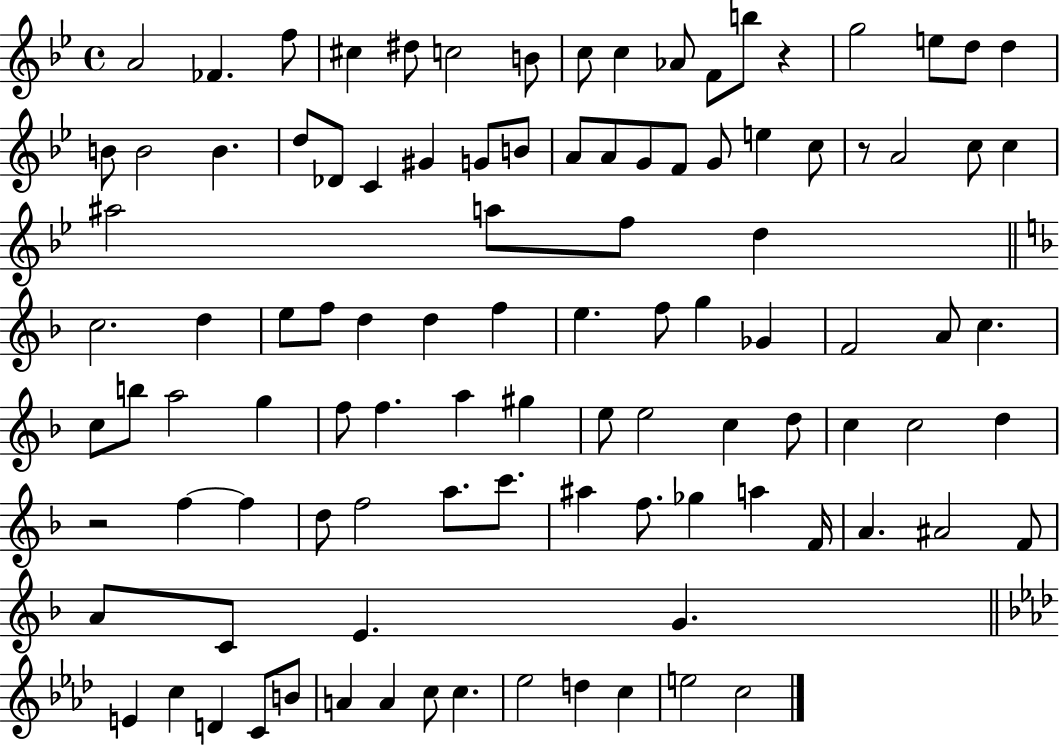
A4/h Fb4/q. F5/e C#5/q D#5/e C5/h B4/e C5/e C5/q Ab4/e F4/e B5/e R/q G5/h E5/e D5/e D5/q B4/e B4/h B4/q. D5/e Db4/e C4/q G#4/q G4/e B4/e A4/e A4/e G4/e F4/e G4/e E5/q C5/e R/e A4/h C5/e C5/q A#5/h A5/e F5/e D5/q C5/h. D5/q E5/e F5/e D5/q D5/q F5/q E5/q. F5/e G5/q Gb4/q F4/h A4/e C5/q. C5/e B5/e A5/h G5/q F5/e F5/q. A5/q G#5/q E5/e E5/h C5/q D5/e C5/q C5/h D5/q R/h F5/q F5/q D5/e F5/h A5/e. C6/e. A#5/q F5/e. Gb5/q A5/q F4/s A4/q. A#4/h F4/e A4/e C4/e E4/q. G4/q. E4/q C5/q D4/q C4/e B4/e A4/q A4/q C5/e C5/q. Eb5/h D5/q C5/q E5/h C5/h